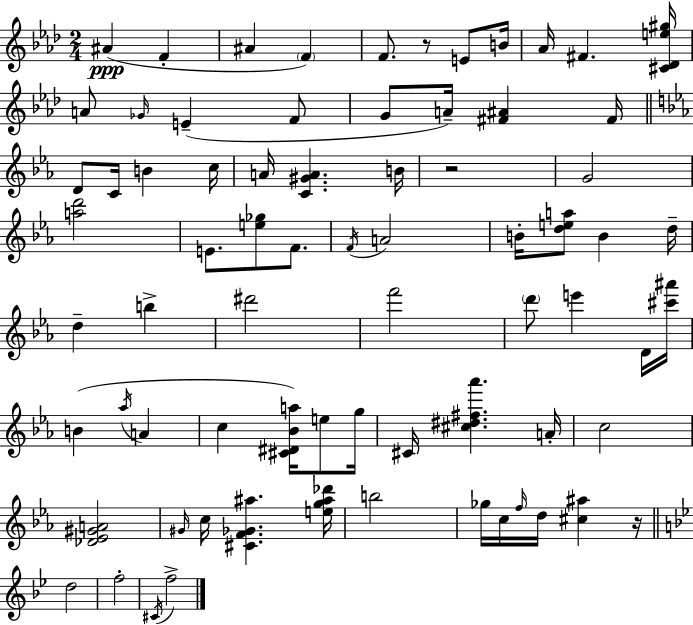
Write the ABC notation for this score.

X:1
T:
M:2/4
L:1/8
K:Ab
(!ppp!^A2 .F2 | ^A2 F2) | F3/2 z =E =B/2 | A/2 ^F3 [^CD=e^g]/2 |
=A {_G/2} (!tenuto!=E2 F | G !tenuto!=A/2) [^F^A]2 ^F/2 ||
K:Cm
D C/2 =B2 c/2 | =A/2 [C^G=A]3 =B/2 | z4 | G4 |
[=ad']4 | =E3/2 [=e_g] F3/2 | {/F/2} =A4 | .=B/2 [d=e=a] =B2 !tenuto!d/2 |
!tenuto!d2 !accent!=b2 | ^d'4 | f'4 | d' =e'2 D/2 [^c'^a']/2 |
(=B2 {/a/2} =A2 | c2 [^C^DB=a]/2) =e g/2 | ^C/2 [^c^d^fa']3 .=A/2 | c4 |
[_DE^G=A]4 | {^G/2} c/2 [^CF_G^a]3 [=e=g^a_d']/2 | =b4 | _g/2 c/2 {f/2} d/2 [^c^a]2 z/2 ||
K:Bb
d4 | .f4 | {/^C/2} !accent!f4 |]